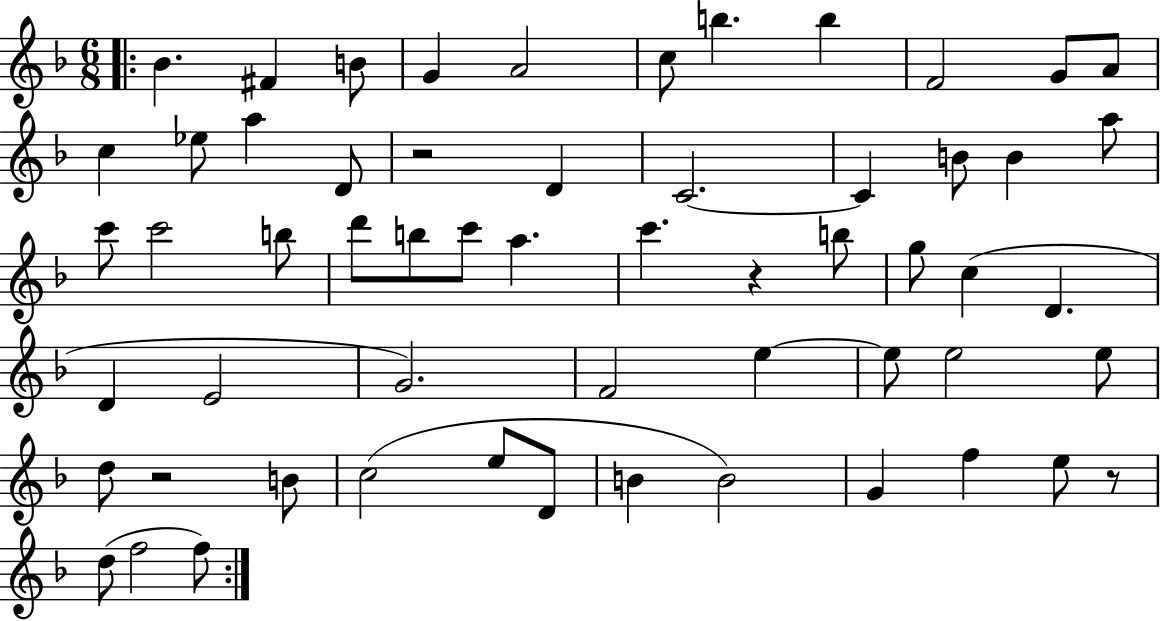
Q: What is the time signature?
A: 6/8